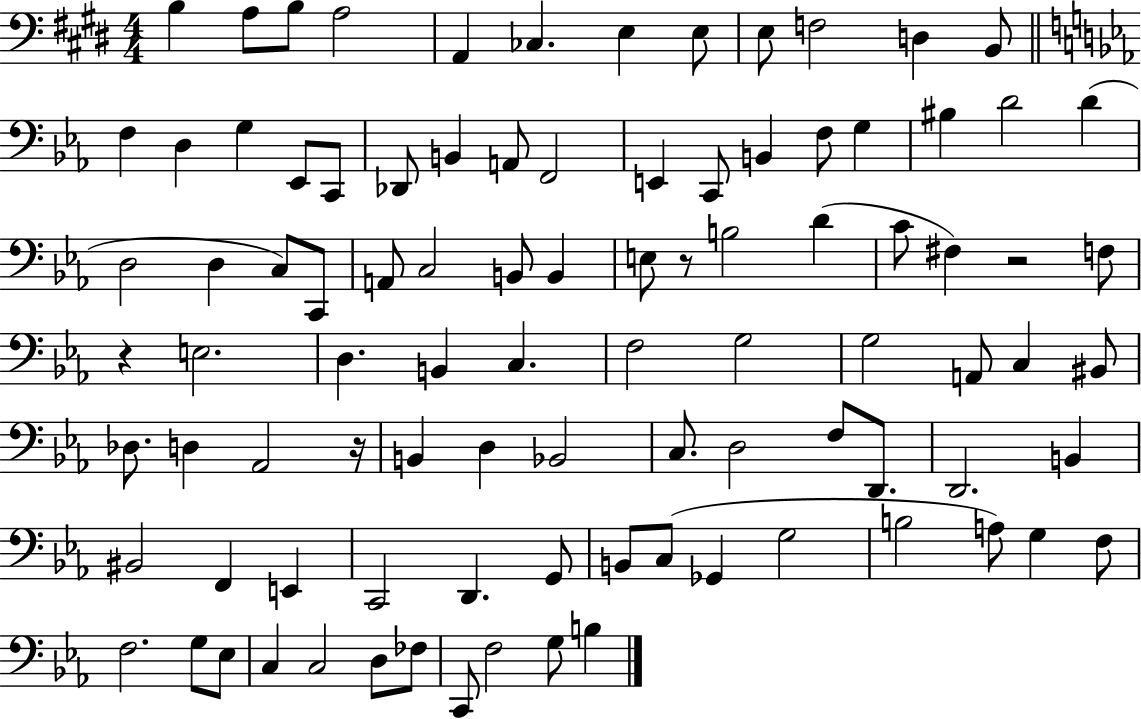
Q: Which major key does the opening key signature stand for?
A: E major